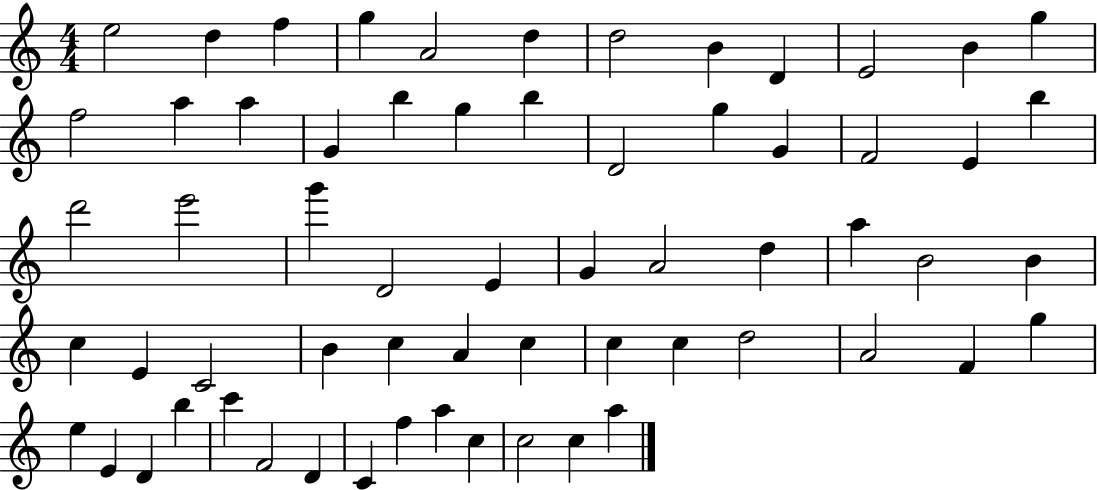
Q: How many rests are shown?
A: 0